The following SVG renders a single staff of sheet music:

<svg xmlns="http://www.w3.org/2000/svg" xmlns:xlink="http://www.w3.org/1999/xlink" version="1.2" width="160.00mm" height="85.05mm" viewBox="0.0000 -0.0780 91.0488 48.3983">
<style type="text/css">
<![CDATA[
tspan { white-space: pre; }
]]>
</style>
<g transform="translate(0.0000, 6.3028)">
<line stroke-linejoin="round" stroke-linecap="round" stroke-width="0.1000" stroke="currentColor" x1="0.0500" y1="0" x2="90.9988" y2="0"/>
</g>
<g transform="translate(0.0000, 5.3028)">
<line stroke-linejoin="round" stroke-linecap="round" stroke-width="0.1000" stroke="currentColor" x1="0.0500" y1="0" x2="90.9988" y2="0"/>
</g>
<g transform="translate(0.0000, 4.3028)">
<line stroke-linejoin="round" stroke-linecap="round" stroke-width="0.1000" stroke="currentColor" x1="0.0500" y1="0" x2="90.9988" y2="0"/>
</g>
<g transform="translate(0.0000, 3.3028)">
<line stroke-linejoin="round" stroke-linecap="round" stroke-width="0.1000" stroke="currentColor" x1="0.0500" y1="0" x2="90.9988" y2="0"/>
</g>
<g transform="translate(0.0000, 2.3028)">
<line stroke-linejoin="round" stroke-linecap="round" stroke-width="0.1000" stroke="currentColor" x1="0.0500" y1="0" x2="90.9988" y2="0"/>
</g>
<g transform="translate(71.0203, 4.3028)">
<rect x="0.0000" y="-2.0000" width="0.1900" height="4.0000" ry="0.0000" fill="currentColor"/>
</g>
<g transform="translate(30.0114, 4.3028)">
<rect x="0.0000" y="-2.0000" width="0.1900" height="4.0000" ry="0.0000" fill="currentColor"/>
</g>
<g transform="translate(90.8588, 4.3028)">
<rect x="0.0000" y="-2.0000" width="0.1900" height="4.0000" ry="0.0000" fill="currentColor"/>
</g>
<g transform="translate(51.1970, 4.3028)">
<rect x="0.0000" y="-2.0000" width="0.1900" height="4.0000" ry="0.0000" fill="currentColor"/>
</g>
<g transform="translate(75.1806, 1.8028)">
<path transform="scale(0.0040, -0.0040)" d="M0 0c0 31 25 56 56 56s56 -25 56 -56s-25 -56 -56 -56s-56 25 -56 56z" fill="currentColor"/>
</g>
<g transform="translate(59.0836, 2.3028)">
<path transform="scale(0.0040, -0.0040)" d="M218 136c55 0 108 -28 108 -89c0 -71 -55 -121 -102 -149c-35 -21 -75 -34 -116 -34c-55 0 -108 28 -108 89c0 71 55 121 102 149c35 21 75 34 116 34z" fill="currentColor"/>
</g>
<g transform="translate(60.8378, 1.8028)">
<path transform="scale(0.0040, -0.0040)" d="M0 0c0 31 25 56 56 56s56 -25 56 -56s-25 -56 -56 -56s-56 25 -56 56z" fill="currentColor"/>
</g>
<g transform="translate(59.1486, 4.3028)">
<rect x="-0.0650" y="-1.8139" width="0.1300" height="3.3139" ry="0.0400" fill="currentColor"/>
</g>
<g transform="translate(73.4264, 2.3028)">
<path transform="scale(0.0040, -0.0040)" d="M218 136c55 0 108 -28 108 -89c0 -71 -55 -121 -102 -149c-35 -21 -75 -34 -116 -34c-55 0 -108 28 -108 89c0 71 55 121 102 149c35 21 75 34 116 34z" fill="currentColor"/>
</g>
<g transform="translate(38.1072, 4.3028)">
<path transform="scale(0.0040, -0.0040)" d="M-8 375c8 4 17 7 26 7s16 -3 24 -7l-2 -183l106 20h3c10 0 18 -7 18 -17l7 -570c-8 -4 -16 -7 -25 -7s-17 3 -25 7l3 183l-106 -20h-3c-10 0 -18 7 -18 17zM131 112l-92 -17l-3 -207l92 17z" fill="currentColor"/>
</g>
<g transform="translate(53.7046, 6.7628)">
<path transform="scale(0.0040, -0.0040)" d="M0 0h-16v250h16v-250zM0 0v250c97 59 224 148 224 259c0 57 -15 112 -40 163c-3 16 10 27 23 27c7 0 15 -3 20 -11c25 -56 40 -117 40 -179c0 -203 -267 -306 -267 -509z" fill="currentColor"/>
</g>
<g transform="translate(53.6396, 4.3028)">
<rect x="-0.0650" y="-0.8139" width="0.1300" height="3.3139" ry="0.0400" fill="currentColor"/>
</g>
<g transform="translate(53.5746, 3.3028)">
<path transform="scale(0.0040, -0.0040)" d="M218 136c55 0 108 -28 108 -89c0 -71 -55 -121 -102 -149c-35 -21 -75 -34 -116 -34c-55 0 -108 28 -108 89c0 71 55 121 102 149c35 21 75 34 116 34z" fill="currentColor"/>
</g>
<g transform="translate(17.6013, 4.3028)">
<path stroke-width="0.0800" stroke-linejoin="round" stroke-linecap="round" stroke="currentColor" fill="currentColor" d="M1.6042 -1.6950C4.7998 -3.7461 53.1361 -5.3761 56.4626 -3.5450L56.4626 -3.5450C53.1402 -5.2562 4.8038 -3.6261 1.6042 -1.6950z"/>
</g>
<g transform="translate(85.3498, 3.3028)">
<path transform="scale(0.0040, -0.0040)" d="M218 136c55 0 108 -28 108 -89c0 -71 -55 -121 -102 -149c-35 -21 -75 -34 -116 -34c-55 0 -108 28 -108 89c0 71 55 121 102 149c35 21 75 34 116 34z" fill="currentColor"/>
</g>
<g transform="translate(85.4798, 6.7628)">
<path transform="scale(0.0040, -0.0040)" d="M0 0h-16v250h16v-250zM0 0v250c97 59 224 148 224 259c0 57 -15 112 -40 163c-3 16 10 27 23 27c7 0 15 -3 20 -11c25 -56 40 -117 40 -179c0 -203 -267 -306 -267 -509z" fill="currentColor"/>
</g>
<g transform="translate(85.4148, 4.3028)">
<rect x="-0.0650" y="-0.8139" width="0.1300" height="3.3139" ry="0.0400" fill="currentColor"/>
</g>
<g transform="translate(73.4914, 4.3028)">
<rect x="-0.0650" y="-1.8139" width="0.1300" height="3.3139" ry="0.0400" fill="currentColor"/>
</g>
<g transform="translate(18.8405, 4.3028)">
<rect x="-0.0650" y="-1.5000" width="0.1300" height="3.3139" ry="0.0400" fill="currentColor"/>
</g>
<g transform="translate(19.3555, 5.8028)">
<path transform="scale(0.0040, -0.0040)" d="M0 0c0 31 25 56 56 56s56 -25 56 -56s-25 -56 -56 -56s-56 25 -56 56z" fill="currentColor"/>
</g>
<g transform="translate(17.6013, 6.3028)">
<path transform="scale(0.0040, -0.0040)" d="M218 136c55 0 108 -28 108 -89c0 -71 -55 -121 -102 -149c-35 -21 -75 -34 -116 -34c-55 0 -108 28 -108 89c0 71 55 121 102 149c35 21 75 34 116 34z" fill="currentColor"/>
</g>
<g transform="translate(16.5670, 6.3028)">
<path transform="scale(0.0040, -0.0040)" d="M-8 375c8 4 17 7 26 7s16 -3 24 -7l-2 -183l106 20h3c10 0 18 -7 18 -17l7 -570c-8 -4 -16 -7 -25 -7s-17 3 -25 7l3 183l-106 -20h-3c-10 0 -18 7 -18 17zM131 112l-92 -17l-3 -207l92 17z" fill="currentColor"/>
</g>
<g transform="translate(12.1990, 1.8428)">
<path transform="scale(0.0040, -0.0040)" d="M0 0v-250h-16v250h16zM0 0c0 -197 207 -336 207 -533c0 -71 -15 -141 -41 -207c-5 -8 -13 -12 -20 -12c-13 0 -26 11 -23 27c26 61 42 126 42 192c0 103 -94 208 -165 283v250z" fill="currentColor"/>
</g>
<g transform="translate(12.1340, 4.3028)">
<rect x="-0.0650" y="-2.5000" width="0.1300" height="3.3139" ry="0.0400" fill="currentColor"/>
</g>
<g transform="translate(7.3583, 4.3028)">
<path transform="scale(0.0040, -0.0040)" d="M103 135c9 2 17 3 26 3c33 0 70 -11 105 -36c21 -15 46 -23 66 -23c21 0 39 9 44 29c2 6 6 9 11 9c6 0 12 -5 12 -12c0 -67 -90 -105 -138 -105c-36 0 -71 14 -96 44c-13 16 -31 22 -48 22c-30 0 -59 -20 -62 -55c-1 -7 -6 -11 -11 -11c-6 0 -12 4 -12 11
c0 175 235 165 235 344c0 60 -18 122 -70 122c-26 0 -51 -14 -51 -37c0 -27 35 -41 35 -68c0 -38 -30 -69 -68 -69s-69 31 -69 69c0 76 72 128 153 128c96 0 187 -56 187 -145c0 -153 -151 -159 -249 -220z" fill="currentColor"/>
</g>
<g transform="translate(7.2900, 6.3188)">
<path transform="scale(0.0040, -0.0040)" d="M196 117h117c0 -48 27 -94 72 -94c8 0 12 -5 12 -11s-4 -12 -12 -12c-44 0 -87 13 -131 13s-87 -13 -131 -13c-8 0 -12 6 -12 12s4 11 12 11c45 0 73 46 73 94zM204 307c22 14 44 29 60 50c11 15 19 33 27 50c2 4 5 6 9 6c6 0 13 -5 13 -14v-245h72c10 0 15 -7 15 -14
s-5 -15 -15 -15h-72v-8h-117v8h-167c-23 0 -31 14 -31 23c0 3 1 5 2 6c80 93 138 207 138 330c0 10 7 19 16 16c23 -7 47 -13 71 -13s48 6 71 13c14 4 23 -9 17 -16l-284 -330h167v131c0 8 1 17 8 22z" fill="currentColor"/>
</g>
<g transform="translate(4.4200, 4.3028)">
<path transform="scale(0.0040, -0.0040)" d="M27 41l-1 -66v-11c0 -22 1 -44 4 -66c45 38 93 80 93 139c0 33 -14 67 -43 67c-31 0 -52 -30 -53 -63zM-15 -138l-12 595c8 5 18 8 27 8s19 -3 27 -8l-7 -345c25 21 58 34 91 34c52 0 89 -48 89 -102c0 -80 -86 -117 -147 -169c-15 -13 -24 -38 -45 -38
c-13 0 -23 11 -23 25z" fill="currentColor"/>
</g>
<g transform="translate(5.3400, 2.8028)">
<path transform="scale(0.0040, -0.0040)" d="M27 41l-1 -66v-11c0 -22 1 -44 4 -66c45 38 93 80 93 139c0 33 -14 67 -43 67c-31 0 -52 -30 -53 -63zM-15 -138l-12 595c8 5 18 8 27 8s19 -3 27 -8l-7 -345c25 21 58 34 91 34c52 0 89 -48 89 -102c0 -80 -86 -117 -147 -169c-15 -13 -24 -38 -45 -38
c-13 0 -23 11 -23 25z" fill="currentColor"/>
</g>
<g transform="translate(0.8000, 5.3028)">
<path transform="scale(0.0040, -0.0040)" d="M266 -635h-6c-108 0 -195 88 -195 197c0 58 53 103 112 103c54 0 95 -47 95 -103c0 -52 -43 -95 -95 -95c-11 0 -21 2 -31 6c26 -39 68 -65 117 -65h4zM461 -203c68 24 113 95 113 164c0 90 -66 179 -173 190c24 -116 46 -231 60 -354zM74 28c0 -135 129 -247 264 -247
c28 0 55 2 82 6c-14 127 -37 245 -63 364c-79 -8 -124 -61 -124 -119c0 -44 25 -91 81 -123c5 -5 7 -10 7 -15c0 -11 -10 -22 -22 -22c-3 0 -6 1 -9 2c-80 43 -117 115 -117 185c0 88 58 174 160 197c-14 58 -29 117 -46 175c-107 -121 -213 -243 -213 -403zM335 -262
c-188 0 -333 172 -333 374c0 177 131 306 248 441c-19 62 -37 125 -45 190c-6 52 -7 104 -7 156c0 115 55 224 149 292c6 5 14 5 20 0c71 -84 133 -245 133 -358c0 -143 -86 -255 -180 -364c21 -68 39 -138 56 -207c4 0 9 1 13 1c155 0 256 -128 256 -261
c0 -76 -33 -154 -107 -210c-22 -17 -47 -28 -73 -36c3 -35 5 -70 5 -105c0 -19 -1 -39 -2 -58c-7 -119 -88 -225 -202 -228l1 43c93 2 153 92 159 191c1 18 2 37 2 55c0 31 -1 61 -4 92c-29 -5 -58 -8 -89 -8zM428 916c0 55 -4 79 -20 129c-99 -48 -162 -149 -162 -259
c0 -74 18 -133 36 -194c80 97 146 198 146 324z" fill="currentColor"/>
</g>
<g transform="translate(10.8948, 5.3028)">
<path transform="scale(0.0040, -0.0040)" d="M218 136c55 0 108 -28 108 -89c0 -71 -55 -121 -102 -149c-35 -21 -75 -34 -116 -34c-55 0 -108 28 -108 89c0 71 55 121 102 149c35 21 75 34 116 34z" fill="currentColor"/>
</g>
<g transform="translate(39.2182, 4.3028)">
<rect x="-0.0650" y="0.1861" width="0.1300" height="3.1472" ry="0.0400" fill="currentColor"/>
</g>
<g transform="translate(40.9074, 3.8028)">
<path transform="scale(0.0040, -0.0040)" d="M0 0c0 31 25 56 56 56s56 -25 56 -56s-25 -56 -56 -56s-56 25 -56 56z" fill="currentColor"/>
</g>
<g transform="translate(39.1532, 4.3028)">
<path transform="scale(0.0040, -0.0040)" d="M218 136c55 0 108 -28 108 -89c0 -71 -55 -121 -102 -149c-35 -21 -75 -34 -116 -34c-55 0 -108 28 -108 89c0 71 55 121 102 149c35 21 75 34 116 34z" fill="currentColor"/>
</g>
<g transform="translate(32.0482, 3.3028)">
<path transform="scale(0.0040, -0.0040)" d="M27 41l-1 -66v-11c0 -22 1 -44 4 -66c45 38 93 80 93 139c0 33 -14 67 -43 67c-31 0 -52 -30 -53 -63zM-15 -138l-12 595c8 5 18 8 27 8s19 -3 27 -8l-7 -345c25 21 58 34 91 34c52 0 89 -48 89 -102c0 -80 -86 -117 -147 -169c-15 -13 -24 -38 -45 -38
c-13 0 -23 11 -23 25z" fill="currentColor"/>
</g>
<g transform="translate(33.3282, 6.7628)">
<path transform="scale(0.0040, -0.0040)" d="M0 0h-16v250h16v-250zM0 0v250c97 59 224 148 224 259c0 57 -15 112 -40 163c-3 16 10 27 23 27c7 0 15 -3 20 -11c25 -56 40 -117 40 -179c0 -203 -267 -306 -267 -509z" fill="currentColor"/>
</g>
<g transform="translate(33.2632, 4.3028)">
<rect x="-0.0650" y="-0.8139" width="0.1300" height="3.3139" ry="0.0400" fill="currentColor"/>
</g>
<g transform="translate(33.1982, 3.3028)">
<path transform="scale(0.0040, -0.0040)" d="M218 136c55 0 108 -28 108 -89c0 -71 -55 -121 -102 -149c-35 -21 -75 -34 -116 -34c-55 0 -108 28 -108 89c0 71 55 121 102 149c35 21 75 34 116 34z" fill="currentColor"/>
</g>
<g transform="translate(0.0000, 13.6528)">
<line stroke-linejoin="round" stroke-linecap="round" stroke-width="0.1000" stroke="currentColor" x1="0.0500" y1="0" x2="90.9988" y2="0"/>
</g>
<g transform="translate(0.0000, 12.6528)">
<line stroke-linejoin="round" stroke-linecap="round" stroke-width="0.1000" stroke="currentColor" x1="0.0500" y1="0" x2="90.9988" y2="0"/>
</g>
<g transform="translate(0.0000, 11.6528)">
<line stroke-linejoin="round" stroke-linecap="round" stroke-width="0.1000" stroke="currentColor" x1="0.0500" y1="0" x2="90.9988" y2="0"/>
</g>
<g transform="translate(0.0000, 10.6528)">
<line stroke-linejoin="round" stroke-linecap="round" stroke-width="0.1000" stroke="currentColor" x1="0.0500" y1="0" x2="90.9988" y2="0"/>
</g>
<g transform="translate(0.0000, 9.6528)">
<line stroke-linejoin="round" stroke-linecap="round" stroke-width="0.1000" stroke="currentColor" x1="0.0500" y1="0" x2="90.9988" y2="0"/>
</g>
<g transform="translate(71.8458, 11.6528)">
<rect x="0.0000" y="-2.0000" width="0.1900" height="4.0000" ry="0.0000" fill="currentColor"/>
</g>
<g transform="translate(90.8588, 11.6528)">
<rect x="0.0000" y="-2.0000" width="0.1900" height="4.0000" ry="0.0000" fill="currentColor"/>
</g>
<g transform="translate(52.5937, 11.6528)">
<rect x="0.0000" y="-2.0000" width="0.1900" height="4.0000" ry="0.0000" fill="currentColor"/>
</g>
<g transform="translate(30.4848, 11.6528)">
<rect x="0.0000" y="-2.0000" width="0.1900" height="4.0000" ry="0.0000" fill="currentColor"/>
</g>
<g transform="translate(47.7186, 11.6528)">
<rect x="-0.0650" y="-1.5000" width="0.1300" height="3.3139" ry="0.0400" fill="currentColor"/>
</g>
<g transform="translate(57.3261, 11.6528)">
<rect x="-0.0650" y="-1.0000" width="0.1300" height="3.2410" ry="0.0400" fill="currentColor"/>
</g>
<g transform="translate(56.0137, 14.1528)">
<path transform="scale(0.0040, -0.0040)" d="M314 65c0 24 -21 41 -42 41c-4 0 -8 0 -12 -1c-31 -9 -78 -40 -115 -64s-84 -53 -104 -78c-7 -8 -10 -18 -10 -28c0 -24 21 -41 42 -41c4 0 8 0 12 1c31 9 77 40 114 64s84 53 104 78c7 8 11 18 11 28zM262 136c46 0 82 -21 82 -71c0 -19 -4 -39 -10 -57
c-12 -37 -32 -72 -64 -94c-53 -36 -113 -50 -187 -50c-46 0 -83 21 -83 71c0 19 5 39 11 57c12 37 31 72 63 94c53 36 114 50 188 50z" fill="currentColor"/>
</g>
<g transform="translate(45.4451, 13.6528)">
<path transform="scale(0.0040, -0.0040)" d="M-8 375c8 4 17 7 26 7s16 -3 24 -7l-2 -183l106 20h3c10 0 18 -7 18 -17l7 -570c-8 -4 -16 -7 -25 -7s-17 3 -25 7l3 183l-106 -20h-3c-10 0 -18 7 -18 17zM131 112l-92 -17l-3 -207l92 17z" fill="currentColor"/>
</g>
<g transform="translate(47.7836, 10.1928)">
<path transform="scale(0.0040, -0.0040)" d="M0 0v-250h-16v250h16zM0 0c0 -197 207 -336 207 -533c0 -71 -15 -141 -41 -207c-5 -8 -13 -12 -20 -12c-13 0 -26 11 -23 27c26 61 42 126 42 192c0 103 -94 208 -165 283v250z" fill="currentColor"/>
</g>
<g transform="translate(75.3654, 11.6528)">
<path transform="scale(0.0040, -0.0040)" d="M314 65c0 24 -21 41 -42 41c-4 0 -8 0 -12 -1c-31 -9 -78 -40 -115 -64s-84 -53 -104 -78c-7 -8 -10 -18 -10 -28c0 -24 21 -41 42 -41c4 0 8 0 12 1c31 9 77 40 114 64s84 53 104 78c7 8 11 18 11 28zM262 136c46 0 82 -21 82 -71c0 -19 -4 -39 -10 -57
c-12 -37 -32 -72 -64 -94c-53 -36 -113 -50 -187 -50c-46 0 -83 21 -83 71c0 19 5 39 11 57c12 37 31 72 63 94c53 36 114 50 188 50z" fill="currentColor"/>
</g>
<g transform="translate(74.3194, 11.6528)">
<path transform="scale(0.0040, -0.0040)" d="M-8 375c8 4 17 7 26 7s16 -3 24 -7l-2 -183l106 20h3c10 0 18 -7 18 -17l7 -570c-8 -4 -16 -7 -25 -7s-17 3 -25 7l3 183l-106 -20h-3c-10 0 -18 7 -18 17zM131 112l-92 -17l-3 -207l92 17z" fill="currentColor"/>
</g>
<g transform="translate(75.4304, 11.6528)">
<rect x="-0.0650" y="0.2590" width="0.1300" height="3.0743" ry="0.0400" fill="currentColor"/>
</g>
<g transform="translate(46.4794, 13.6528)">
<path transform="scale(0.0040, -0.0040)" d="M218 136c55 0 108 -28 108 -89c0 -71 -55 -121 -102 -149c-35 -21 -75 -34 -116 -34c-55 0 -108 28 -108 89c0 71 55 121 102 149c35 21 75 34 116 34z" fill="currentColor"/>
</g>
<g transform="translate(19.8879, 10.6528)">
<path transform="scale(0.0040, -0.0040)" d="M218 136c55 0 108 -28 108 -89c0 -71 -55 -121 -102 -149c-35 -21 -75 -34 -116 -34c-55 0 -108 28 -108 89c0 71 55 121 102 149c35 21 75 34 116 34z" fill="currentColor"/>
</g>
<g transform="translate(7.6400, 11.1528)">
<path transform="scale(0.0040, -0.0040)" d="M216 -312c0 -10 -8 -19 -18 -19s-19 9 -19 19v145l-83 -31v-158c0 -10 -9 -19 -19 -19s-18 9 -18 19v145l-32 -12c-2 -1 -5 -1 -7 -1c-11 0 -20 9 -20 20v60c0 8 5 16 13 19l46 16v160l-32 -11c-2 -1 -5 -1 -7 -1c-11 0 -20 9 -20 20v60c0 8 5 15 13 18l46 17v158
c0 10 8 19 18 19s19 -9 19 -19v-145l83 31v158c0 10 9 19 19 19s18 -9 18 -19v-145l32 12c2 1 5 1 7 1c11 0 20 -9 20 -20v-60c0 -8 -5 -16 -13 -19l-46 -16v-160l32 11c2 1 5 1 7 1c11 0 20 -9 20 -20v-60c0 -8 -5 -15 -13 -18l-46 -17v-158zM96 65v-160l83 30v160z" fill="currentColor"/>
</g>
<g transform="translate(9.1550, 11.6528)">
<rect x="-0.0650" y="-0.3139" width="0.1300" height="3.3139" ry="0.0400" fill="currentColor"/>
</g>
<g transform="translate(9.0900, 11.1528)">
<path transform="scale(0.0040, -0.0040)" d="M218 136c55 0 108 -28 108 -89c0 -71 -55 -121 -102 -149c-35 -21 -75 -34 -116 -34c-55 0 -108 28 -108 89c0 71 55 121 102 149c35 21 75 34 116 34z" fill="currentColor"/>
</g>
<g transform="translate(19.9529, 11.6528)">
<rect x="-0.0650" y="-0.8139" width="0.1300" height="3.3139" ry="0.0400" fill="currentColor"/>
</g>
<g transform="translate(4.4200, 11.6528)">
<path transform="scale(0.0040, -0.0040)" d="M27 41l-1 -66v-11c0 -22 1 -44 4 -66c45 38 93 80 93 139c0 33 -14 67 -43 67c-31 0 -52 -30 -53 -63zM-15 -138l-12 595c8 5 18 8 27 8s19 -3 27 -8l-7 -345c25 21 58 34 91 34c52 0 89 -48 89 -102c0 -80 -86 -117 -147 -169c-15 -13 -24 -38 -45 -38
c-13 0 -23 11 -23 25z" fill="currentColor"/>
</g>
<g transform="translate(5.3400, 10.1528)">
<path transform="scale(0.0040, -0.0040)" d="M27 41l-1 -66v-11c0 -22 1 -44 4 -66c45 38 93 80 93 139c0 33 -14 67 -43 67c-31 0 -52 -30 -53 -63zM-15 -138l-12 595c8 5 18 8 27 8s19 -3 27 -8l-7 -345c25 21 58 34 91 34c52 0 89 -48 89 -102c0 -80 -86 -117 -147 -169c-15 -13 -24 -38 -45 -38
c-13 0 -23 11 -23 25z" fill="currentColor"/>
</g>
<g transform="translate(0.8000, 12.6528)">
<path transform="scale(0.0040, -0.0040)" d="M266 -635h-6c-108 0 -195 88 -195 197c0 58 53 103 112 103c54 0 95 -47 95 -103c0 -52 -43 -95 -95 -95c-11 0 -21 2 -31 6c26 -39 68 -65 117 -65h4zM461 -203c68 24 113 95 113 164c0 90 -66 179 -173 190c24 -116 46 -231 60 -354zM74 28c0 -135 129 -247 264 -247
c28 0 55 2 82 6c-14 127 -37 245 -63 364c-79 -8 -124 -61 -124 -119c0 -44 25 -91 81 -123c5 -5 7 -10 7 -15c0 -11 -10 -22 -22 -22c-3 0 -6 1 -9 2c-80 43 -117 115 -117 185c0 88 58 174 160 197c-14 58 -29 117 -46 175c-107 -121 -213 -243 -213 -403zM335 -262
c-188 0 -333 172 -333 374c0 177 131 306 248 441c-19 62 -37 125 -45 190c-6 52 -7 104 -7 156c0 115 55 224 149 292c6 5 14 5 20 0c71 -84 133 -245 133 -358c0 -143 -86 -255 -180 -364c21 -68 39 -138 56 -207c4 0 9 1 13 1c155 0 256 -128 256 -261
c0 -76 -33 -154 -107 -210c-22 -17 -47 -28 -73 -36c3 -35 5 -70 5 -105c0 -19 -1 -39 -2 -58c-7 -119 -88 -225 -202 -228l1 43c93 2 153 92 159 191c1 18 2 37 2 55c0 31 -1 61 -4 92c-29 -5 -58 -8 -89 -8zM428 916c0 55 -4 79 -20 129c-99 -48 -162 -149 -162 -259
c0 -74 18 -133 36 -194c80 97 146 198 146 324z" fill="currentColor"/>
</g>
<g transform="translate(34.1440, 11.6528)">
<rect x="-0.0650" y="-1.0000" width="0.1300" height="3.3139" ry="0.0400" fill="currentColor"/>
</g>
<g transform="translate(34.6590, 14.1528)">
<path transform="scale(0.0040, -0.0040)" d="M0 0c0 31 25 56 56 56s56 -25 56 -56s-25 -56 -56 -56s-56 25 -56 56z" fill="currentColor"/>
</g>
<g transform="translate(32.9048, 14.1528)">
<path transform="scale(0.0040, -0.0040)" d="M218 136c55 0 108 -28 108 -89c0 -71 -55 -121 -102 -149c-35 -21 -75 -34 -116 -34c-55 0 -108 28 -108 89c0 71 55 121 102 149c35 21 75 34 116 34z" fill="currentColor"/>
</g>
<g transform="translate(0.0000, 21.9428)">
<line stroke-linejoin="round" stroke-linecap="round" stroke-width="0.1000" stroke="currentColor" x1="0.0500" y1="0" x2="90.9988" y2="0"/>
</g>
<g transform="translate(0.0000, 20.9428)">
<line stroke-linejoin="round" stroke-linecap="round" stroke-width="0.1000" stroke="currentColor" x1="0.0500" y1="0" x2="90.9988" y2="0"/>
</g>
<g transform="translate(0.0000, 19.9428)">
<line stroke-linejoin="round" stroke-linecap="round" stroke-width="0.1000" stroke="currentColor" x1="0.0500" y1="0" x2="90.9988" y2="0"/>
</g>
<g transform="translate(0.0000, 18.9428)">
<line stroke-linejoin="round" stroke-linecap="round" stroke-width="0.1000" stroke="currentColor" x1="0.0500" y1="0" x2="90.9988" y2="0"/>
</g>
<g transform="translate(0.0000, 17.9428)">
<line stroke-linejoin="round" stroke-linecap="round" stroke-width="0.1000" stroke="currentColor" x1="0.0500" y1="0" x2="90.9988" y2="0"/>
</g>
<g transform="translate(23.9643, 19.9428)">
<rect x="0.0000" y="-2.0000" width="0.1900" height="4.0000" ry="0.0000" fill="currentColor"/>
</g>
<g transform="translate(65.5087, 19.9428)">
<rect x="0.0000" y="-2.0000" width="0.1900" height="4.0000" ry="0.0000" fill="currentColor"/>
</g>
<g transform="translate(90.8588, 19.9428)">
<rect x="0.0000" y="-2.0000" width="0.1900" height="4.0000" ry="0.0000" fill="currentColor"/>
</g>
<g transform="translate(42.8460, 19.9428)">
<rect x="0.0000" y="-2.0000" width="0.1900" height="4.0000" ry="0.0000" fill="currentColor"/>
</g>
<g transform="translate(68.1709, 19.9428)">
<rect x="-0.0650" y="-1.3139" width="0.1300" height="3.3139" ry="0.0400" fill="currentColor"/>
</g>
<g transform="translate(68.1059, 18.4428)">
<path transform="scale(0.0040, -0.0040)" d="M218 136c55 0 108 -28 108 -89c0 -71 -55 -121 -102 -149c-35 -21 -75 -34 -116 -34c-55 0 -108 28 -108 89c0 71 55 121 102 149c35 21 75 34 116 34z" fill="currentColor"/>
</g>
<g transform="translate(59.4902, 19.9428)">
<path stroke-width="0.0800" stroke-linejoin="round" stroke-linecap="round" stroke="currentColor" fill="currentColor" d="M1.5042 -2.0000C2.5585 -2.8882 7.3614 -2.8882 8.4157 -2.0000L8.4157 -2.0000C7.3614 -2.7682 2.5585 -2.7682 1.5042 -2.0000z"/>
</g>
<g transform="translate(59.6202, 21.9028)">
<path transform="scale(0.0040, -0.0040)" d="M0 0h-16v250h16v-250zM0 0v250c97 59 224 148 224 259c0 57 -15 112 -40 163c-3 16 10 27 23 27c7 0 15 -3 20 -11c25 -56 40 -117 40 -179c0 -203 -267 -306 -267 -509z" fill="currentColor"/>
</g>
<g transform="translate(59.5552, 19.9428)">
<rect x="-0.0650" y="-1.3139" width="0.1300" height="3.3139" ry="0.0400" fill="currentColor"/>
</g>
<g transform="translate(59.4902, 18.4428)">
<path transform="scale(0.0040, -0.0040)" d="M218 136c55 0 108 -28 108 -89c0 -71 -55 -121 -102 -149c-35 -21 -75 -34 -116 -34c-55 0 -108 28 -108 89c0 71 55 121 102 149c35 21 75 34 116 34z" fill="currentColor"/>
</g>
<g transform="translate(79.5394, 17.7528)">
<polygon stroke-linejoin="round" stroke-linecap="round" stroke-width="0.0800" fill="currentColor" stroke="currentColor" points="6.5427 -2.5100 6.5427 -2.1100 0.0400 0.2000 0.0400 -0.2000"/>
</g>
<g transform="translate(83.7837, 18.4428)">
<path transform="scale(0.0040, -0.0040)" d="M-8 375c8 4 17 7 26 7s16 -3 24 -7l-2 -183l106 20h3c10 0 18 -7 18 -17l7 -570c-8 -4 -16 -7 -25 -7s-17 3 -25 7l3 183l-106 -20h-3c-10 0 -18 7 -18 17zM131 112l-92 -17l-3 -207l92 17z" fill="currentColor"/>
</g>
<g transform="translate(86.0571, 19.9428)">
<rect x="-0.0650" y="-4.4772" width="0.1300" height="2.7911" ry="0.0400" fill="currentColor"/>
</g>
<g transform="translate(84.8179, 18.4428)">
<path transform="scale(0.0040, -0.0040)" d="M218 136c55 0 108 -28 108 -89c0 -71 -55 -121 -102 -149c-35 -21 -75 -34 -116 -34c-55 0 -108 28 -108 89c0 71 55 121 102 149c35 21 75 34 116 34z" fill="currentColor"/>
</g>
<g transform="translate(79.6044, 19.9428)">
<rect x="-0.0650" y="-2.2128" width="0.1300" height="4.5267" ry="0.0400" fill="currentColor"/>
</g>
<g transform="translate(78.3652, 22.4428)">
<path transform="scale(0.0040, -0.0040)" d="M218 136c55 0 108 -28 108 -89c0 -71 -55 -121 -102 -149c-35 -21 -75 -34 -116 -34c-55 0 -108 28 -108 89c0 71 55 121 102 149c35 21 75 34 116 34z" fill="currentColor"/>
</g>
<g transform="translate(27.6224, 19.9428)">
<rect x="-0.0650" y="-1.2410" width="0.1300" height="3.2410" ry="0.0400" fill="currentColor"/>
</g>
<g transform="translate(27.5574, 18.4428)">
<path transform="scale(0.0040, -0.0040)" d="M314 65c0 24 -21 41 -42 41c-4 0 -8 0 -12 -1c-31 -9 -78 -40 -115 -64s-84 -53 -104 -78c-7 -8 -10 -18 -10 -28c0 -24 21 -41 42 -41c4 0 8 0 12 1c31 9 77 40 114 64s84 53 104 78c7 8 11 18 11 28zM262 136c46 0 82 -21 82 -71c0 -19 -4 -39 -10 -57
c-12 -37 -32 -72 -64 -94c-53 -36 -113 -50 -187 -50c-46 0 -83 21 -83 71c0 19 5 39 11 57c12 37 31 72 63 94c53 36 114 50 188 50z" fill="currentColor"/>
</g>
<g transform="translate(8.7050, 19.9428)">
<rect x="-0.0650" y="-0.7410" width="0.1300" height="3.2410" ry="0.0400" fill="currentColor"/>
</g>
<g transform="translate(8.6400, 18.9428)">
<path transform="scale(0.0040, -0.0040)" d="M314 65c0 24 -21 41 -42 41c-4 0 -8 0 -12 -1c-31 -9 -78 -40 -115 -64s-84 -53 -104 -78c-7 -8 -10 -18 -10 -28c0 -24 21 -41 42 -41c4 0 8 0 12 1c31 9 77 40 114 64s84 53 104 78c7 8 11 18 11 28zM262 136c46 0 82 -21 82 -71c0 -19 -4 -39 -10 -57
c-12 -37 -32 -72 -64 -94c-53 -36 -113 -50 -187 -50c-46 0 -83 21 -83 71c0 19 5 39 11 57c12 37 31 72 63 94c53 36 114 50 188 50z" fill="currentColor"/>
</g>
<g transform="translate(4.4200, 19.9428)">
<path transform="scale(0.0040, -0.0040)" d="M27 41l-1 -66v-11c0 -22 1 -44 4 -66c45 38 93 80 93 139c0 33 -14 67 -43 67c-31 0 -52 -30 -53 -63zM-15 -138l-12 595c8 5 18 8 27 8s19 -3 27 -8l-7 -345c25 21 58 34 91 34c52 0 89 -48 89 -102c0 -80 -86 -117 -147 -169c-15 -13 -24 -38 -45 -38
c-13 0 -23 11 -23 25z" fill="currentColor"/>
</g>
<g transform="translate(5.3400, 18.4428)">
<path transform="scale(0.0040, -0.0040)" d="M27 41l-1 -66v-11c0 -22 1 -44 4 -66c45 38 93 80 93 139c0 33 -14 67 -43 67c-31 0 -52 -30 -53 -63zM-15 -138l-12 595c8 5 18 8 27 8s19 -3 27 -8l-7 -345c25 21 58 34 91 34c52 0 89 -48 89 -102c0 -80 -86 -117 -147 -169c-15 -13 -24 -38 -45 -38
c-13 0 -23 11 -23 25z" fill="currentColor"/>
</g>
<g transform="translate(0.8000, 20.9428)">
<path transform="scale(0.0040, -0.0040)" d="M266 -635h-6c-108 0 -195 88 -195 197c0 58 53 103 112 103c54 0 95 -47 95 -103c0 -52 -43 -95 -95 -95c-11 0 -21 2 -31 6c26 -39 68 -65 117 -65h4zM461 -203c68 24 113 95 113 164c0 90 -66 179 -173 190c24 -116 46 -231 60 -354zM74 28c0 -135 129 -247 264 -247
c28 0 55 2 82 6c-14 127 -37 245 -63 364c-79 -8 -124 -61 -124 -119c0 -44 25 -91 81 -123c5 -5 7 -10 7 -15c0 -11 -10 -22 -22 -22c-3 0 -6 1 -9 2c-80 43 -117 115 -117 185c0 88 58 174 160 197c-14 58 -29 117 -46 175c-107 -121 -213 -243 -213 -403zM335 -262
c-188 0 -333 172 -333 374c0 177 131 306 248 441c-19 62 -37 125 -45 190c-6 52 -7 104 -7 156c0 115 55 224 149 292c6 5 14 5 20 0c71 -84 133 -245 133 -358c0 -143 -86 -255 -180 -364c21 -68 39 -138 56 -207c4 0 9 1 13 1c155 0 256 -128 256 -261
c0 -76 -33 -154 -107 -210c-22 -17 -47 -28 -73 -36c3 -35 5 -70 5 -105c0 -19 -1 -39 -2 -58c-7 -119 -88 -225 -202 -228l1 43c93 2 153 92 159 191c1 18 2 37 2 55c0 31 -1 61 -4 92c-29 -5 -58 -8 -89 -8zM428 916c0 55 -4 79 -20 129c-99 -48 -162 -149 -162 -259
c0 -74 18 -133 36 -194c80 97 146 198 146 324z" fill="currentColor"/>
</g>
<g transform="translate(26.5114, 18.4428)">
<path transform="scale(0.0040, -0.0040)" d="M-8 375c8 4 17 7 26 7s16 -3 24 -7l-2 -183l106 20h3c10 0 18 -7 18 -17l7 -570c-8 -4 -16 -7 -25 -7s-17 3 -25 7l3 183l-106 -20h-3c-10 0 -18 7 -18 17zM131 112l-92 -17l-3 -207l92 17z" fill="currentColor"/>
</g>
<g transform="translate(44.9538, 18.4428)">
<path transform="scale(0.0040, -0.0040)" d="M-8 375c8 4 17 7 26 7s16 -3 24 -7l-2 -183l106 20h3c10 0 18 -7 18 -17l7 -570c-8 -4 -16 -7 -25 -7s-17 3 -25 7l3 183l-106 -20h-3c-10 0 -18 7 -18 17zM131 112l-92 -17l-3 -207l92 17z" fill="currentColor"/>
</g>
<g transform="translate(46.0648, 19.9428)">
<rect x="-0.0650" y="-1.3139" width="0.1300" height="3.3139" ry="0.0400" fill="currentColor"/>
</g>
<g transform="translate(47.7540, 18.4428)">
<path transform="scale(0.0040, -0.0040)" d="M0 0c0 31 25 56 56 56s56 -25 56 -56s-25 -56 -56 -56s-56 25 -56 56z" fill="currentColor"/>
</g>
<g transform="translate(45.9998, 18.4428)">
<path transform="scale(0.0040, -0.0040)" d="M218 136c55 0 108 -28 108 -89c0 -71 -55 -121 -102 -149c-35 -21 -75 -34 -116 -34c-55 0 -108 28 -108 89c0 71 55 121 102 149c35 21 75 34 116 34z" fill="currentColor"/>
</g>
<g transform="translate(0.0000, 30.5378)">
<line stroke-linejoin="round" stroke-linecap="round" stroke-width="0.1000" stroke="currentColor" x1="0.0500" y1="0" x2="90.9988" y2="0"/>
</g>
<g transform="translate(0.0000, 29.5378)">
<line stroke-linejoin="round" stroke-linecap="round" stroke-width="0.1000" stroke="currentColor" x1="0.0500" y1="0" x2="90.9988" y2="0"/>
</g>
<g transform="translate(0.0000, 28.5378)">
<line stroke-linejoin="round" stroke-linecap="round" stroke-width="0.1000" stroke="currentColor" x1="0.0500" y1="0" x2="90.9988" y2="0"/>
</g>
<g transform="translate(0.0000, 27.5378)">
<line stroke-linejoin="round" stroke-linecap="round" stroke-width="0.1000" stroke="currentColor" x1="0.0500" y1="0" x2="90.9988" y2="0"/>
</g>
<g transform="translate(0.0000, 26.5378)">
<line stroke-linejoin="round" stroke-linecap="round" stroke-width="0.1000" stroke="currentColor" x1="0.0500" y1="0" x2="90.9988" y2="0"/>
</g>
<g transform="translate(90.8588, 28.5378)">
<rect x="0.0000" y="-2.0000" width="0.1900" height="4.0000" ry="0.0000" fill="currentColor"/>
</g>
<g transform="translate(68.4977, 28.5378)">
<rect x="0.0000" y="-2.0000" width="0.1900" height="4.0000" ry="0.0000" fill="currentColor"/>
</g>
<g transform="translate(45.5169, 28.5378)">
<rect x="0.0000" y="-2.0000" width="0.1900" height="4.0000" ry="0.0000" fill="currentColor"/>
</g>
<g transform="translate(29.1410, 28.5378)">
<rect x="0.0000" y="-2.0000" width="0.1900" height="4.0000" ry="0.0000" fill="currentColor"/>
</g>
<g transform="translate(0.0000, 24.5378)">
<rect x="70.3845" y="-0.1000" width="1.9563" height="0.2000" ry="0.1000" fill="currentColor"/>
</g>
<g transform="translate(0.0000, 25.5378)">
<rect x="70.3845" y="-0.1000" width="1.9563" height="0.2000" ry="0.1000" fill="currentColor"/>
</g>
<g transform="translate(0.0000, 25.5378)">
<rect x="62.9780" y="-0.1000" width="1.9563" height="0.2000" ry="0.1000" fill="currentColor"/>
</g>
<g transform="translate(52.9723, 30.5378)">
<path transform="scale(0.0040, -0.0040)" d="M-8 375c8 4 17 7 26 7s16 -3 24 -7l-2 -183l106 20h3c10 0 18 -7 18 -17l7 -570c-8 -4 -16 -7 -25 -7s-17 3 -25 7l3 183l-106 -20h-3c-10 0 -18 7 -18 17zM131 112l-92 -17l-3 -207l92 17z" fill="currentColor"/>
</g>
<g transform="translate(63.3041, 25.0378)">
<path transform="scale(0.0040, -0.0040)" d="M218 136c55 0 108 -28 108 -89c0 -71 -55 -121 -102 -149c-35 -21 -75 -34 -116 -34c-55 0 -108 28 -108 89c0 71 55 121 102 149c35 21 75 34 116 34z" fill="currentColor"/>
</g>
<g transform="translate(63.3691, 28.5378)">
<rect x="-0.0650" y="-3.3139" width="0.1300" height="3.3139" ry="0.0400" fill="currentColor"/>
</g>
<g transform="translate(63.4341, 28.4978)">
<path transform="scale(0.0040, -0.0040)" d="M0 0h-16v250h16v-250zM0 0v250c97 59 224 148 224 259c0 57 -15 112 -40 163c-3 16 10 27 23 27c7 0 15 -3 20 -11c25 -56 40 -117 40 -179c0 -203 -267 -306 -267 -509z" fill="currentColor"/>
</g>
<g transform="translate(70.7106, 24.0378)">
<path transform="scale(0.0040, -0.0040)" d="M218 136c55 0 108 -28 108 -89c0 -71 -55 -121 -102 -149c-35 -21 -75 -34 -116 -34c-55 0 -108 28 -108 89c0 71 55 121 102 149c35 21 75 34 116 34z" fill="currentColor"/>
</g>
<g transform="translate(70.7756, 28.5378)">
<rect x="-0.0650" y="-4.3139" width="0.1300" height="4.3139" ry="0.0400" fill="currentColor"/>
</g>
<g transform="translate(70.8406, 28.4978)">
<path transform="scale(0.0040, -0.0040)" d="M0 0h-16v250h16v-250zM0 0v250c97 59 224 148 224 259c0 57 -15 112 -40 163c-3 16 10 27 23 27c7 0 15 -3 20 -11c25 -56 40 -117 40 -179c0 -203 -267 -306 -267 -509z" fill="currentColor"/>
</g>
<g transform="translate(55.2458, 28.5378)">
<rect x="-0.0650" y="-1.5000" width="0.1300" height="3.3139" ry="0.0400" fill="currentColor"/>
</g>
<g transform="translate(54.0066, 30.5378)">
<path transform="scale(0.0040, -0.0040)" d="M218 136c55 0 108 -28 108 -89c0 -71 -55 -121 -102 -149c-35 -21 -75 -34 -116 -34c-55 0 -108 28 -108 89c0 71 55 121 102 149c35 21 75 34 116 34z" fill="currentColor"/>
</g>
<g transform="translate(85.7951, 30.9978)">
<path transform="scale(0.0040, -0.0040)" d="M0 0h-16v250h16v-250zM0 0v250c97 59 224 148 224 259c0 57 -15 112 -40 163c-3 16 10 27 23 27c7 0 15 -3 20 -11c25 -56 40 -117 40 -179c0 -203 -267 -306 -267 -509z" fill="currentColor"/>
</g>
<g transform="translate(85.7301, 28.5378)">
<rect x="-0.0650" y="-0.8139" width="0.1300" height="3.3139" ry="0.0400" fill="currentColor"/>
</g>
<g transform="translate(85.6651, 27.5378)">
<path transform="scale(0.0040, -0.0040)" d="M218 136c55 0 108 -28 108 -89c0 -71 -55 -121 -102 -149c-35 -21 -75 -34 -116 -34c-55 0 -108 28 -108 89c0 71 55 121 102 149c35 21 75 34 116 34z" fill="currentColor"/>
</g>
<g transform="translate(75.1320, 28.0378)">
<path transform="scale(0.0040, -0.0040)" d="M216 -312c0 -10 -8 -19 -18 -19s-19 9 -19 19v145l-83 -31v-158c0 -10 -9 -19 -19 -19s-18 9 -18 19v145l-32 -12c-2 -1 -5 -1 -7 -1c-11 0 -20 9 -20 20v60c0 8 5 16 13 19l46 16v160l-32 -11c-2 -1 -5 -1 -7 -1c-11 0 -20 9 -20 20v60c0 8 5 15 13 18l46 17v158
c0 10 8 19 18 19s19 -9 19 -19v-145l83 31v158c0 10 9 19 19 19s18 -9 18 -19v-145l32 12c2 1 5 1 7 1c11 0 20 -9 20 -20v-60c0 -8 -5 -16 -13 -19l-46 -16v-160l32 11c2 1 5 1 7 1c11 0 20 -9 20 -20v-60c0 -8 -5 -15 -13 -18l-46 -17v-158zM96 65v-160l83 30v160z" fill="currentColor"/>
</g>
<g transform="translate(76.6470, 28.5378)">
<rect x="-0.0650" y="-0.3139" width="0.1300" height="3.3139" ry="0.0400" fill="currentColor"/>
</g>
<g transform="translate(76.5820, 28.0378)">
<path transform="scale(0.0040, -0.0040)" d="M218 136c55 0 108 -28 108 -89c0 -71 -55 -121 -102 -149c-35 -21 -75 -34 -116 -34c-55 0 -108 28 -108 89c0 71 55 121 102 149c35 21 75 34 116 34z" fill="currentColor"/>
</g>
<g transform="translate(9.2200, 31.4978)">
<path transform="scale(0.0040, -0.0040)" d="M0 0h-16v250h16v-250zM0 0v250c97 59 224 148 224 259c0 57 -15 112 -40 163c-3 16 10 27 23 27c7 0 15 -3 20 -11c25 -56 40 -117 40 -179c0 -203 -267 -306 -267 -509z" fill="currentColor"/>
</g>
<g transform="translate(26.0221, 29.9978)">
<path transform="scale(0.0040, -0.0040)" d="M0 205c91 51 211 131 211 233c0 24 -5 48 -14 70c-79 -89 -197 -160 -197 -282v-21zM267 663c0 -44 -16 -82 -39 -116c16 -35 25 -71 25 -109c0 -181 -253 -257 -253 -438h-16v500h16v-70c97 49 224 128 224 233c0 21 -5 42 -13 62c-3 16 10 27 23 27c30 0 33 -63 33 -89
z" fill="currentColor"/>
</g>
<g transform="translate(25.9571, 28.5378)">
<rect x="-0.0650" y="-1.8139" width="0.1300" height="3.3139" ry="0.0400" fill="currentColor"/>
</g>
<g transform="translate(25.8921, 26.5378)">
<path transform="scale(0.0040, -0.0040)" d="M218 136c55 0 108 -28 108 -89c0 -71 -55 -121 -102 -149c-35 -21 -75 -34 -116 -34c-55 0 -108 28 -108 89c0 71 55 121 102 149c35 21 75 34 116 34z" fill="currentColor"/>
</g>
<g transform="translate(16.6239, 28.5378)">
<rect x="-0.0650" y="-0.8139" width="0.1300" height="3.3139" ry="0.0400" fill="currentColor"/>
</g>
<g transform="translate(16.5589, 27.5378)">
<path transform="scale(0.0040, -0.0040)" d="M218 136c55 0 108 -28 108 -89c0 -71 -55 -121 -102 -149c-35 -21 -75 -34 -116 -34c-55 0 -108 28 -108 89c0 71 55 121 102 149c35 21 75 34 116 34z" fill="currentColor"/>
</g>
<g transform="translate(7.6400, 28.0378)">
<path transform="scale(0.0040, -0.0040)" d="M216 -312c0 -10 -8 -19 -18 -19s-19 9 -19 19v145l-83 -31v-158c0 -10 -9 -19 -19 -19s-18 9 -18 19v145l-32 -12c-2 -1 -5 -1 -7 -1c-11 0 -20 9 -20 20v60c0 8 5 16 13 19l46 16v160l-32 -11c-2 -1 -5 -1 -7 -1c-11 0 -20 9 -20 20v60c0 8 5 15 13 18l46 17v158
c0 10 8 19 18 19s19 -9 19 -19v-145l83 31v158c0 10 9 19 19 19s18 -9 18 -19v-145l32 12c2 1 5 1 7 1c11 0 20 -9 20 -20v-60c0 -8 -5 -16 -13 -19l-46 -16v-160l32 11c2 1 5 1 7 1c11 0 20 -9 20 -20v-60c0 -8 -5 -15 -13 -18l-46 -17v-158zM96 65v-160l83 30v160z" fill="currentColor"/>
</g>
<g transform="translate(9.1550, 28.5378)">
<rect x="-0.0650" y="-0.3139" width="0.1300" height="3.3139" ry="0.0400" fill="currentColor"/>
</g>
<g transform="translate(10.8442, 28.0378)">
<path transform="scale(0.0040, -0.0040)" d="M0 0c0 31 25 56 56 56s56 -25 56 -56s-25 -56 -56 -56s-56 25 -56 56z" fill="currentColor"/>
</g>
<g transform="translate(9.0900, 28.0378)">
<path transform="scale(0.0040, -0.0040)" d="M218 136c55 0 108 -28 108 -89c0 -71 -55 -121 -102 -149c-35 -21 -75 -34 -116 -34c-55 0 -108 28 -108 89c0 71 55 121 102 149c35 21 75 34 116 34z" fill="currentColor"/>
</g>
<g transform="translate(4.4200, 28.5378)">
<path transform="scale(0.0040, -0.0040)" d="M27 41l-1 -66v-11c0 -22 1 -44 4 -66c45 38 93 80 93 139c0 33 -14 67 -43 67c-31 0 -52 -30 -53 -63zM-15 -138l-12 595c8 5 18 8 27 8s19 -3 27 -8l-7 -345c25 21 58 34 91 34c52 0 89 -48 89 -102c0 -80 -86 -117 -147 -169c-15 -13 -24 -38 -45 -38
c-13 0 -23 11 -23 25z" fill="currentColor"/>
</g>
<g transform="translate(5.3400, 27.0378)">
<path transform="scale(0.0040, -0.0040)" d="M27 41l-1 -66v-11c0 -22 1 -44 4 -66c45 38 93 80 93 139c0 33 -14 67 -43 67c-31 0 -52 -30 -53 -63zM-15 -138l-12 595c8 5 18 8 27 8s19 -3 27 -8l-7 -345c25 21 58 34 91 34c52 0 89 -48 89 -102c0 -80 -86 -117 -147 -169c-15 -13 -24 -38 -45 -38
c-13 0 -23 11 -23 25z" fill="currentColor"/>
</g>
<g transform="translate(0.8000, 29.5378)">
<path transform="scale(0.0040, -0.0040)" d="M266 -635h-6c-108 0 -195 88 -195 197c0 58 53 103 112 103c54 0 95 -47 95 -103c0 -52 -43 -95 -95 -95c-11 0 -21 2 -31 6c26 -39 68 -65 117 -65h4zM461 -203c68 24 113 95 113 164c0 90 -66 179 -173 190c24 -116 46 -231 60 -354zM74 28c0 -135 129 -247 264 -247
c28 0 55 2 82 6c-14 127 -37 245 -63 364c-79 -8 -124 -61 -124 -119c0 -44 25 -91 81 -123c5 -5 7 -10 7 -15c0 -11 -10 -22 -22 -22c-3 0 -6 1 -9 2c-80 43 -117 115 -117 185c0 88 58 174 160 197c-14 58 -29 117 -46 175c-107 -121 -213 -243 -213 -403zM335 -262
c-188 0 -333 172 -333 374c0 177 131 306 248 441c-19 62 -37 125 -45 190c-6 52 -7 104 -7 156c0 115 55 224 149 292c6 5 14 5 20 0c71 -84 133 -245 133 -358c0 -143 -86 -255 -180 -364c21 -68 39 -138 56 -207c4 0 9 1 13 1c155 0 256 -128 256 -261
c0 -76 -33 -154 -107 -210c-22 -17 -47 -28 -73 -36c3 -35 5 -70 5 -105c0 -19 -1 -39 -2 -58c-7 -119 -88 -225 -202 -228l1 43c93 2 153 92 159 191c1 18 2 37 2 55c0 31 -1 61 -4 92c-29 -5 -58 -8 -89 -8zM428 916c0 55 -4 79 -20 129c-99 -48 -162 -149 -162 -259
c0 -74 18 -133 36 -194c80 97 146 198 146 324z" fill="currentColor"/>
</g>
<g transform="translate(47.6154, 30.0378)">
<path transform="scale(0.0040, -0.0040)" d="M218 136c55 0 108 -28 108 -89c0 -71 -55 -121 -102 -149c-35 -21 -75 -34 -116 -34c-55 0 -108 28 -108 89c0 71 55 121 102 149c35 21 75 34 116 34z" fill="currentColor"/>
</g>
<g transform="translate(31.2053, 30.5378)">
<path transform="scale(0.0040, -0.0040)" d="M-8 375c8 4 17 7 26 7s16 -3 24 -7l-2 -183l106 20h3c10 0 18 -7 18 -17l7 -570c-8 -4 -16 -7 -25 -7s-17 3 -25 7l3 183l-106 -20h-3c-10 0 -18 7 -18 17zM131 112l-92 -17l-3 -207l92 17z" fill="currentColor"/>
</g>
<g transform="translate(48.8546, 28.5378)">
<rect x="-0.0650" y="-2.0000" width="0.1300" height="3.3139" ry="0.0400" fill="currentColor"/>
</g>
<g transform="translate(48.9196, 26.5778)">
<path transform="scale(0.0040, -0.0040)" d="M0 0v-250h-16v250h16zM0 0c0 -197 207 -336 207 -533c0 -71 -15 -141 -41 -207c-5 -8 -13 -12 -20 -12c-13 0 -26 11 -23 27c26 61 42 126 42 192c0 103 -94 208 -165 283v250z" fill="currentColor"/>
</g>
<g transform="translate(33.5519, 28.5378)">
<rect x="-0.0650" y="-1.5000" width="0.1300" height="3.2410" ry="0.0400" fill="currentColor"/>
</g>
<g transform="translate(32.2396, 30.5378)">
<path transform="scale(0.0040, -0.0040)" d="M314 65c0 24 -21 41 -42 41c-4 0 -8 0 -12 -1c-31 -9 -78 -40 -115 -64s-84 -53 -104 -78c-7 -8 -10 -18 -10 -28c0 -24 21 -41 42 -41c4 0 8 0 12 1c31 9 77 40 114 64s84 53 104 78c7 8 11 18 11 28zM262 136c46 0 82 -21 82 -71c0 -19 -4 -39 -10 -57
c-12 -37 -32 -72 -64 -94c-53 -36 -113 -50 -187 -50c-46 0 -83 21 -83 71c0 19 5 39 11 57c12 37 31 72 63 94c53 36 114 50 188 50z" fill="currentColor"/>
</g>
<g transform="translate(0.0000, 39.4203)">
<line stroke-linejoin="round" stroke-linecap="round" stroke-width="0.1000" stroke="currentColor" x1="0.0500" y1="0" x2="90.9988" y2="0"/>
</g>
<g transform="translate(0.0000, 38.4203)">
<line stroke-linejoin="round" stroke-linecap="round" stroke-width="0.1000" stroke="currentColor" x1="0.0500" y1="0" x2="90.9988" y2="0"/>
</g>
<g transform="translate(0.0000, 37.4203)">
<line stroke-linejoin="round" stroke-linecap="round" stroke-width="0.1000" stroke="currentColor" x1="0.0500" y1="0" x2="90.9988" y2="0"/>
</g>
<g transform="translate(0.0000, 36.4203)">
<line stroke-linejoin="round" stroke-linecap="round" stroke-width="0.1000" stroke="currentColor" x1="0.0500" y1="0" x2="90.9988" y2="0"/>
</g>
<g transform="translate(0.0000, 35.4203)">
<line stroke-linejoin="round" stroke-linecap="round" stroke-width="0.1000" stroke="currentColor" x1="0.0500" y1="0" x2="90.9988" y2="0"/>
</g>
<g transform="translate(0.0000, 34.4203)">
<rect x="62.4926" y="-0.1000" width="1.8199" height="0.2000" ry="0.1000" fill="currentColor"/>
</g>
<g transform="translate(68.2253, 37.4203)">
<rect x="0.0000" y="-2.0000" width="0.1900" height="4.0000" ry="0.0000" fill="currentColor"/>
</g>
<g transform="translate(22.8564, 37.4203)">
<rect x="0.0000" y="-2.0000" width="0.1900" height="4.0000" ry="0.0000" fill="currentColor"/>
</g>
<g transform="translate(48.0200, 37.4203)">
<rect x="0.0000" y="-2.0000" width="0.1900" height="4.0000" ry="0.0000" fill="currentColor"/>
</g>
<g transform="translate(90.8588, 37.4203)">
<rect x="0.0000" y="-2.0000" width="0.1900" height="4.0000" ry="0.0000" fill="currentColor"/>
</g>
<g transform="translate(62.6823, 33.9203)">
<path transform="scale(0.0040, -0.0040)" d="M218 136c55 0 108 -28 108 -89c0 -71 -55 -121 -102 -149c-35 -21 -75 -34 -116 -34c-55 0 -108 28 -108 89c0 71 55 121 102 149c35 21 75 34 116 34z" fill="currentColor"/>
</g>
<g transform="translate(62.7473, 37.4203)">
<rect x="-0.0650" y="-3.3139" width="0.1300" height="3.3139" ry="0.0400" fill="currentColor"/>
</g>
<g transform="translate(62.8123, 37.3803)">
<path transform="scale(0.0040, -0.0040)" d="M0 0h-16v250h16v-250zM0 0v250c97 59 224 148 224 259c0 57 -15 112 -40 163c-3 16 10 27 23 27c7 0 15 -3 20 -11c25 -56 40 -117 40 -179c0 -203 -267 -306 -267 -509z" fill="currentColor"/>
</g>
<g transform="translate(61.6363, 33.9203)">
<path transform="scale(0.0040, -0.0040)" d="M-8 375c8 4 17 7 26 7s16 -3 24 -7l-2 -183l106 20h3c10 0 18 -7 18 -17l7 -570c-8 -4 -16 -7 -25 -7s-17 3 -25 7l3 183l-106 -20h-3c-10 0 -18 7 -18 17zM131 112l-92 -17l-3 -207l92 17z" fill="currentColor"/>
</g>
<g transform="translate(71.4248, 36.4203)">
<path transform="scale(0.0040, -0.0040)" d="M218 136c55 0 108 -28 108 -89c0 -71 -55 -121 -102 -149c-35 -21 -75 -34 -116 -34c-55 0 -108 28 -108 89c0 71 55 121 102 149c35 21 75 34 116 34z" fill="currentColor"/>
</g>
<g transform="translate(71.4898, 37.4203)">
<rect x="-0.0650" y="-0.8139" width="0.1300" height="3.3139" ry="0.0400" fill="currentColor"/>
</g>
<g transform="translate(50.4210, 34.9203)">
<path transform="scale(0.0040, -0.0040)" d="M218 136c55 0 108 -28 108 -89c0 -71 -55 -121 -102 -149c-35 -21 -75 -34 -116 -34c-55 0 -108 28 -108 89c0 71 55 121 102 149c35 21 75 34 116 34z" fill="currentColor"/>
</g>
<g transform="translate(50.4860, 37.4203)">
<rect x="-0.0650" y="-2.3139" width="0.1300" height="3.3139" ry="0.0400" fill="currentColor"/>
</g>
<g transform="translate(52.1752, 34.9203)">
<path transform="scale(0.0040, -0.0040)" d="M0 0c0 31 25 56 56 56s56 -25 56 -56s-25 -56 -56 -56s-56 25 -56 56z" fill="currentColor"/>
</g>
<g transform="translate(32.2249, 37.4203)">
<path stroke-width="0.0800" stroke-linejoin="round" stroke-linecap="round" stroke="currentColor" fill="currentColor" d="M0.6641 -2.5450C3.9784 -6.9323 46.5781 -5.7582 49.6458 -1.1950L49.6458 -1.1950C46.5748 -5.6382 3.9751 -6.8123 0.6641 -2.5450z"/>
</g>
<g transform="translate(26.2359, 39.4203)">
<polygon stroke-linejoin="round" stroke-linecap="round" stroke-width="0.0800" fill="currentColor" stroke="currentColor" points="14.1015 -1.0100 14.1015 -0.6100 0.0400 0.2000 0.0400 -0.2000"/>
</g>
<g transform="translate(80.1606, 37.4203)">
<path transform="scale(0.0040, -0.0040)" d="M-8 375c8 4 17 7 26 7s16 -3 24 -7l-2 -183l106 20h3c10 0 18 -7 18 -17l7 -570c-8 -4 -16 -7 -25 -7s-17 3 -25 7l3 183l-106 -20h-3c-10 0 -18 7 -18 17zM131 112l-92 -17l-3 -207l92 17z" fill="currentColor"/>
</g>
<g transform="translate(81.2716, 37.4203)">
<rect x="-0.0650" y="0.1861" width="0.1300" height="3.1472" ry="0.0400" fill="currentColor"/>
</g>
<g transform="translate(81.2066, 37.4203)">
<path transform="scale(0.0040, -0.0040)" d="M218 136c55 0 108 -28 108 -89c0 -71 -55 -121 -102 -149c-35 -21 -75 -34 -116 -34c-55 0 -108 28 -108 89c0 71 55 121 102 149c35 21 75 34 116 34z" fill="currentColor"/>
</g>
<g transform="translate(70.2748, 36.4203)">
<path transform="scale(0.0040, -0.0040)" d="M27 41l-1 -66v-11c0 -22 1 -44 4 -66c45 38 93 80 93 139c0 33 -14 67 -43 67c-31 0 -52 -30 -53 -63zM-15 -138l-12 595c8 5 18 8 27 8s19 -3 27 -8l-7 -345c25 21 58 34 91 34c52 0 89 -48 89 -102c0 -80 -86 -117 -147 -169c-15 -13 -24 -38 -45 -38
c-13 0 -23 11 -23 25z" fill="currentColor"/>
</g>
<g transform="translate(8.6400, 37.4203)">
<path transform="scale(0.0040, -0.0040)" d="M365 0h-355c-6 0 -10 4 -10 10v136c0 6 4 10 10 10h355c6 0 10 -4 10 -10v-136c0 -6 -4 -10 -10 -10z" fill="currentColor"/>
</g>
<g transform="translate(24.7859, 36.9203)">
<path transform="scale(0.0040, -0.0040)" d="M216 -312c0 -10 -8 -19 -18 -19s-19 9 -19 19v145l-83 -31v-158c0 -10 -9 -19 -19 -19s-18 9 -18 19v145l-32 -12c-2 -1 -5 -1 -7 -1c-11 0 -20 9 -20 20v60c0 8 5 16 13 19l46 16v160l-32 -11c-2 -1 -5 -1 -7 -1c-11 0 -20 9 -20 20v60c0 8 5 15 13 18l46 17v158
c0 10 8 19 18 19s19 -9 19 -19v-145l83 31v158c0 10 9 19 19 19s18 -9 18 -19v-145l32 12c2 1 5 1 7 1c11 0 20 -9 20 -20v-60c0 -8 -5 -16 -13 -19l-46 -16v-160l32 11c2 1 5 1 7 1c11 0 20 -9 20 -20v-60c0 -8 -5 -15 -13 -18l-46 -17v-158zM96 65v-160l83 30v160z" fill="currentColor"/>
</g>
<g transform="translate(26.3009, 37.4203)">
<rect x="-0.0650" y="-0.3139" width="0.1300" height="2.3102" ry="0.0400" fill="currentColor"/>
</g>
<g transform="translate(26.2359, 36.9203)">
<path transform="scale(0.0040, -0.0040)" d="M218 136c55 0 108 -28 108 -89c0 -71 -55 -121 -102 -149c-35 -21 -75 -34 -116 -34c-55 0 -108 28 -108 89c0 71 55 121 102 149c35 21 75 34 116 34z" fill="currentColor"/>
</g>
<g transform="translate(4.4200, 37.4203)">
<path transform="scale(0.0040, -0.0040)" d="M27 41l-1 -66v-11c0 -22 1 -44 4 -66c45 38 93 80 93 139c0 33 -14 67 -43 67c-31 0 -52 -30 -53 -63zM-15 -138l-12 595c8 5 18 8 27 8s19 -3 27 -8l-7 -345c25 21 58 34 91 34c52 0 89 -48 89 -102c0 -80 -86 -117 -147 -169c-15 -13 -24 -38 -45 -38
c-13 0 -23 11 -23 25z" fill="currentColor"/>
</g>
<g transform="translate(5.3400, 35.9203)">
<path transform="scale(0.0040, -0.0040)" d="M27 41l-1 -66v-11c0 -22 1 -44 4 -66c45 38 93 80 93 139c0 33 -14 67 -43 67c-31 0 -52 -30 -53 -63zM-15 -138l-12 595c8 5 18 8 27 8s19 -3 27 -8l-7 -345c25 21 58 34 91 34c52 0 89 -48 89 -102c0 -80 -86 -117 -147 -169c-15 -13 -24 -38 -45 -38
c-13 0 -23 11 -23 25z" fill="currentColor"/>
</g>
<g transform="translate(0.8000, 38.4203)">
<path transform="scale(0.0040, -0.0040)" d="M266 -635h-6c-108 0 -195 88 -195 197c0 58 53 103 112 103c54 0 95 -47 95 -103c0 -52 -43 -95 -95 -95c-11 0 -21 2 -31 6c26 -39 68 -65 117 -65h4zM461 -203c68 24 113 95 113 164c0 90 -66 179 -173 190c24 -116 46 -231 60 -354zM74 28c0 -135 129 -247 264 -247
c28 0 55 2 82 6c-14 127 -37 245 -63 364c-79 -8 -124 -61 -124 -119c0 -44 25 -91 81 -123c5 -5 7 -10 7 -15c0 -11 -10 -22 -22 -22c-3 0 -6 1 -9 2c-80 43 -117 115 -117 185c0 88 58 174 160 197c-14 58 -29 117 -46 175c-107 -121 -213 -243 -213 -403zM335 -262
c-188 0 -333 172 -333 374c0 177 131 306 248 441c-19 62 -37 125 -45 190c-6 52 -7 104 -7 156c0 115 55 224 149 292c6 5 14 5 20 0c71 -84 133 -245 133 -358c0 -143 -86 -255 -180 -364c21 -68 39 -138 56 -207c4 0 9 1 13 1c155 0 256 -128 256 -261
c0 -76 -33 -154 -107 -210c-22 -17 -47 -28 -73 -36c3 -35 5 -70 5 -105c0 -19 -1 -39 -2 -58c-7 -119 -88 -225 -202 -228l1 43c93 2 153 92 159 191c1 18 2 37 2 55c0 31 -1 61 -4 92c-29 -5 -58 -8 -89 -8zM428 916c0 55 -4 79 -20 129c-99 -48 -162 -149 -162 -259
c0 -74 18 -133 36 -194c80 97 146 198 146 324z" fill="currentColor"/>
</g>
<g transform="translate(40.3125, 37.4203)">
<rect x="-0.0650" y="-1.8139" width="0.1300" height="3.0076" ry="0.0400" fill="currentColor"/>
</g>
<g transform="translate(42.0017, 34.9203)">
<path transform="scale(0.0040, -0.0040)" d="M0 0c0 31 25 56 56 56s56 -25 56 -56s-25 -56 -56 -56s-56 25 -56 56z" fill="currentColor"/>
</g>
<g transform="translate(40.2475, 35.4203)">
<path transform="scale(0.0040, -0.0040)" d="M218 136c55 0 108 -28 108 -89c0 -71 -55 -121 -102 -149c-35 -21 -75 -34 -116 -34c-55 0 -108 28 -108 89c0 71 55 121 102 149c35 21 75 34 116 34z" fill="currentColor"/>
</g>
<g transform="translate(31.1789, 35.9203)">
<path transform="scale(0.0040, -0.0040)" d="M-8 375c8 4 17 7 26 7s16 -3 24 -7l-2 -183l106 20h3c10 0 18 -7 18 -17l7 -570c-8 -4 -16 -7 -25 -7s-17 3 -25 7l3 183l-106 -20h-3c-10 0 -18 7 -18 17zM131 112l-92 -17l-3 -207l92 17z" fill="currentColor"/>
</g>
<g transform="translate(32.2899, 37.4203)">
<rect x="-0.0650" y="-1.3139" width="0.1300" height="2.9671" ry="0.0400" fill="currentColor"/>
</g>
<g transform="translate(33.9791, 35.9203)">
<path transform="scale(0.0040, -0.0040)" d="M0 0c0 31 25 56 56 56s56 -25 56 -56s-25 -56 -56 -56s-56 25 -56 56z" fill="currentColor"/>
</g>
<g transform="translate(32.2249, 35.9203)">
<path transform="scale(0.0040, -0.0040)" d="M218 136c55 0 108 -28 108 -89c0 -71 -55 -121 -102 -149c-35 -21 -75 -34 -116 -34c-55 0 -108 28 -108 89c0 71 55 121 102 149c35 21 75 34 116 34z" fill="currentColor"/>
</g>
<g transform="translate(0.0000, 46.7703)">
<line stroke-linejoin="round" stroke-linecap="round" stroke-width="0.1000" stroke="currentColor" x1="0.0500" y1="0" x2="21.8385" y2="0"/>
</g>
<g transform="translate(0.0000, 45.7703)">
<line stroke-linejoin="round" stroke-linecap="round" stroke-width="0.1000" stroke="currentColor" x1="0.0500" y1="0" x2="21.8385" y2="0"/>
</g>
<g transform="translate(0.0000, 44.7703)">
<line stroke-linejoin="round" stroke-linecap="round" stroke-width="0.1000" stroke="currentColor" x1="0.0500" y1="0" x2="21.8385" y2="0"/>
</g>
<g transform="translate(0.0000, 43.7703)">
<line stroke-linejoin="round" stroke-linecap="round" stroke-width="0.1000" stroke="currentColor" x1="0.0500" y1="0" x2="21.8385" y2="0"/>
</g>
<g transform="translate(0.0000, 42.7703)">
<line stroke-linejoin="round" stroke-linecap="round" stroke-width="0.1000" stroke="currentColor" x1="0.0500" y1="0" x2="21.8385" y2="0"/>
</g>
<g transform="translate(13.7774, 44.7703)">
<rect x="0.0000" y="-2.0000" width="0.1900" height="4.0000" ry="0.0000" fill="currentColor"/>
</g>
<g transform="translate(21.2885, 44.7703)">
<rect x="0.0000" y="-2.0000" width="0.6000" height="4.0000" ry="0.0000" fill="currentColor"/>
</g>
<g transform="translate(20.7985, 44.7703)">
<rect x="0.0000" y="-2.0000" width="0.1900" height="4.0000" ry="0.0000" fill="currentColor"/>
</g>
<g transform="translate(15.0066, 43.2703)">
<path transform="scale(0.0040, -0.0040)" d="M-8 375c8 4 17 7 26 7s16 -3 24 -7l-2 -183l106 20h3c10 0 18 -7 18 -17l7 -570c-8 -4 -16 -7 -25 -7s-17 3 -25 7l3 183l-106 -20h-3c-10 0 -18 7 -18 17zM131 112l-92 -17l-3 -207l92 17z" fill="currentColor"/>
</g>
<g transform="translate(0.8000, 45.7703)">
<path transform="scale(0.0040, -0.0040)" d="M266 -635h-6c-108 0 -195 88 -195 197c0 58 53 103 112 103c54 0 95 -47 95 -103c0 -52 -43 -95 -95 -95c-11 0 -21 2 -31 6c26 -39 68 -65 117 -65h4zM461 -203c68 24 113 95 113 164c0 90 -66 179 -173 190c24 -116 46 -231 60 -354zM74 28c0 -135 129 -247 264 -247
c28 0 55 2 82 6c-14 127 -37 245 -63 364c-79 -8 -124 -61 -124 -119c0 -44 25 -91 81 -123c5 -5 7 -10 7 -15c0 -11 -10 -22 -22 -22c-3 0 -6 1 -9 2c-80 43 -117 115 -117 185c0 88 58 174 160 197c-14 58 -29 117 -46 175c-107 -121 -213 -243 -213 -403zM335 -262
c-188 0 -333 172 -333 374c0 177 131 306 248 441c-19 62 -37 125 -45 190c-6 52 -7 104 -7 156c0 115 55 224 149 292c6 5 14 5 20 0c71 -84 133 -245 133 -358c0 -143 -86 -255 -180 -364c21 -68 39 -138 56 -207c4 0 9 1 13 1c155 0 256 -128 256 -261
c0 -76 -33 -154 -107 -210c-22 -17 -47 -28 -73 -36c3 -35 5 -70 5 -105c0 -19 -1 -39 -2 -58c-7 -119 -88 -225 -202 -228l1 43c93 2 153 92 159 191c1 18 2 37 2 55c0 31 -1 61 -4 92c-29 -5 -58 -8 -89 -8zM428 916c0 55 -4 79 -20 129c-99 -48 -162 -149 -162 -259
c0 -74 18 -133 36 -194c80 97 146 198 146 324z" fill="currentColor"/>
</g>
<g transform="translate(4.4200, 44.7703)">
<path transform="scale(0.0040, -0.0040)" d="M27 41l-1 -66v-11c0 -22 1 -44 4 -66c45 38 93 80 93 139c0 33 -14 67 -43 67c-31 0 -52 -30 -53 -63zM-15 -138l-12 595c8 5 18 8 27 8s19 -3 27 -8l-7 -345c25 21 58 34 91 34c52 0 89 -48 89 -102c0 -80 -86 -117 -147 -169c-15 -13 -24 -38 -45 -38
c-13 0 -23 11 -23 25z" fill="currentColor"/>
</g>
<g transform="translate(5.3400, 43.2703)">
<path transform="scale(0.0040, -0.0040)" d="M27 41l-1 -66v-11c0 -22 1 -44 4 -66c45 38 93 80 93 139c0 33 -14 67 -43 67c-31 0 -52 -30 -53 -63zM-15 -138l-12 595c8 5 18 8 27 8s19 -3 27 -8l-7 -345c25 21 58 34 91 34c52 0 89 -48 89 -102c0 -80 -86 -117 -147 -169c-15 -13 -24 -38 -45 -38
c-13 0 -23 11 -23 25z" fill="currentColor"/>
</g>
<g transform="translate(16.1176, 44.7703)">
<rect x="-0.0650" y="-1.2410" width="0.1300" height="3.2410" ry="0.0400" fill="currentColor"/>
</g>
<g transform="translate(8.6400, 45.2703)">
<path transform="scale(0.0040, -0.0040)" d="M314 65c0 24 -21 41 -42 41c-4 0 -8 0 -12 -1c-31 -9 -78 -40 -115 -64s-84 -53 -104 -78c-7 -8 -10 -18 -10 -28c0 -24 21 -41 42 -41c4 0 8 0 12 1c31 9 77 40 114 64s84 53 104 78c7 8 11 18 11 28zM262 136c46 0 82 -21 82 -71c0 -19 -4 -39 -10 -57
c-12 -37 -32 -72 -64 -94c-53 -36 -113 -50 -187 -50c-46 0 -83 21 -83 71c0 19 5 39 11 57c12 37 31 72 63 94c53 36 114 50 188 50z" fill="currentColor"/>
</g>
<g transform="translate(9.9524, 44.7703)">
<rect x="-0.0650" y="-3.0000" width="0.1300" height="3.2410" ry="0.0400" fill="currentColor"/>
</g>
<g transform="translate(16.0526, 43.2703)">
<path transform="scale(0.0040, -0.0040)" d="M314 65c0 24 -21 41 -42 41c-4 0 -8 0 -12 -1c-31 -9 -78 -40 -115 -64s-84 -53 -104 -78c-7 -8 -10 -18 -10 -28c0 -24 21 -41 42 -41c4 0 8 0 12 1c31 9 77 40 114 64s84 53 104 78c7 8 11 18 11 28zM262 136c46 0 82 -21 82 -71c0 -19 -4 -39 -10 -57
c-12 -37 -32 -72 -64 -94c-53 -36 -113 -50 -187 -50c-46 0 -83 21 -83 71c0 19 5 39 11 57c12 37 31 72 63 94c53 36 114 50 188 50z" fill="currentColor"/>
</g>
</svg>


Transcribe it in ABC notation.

X:1
T:
M:2/4
L:1/8
K:Bb
G (=E3 | _d =B3 | d f3 | f3) d |
^c2 d2 | D3 =E | D4 | =B4 |
d4 | =e4 | =e3 =e- | =e2 D =e |
^c3/2 d2 f/2 | =E4 | F =E2 b | d' ^c2 d |
z4 | ^c (=e3/2 f3/2 | g3 =b | _d2 =B2) |
A4 | =e4 |]